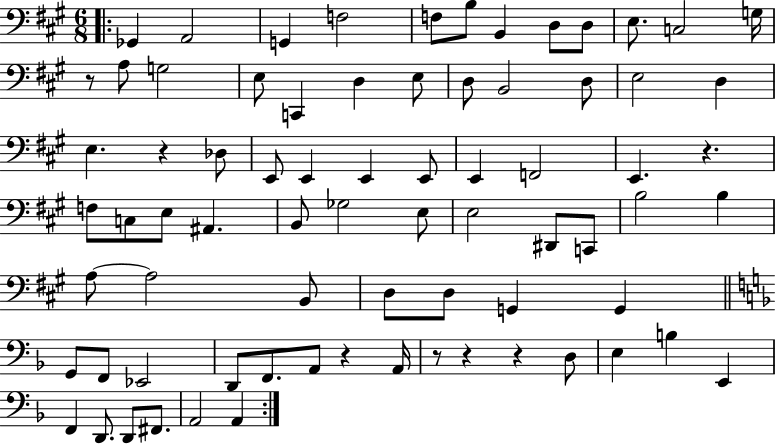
Gb2/q A2/h G2/q F3/h F3/e B3/e B2/q D3/e D3/e E3/e. C3/h G3/s R/e A3/e G3/h E3/e C2/q D3/q E3/e D3/e B2/h D3/e E3/h D3/q E3/q. R/q Db3/e E2/e E2/q E2/q E2/e E2/q F2/h E2/q. R/q. F3/e C3/e E3/e A#2/q. B2/e Gb3/h E3/e E3/h D#2/e C2/e B3/h B3/q A3/e A3/h B2/e D3/e D3/e G2/q G2/q G2/e F2/e Eb2/h D2/e F2/e. A2/e R/q A2/s R/e R/q R/q D3/e E3/q B3/q E2/q F2/q D2/e. D2/e F#2/e. A2/h A2/q